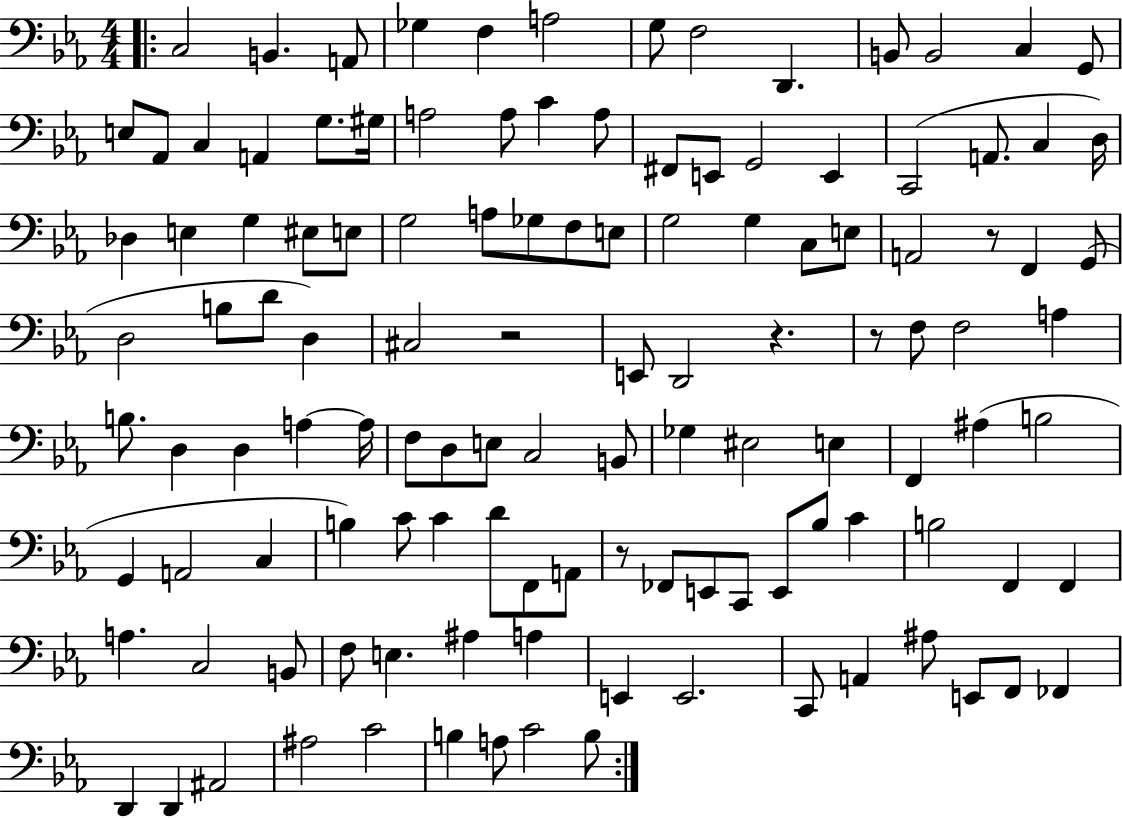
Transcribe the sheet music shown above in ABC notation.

X:1
T:
M:4/4
L:1/8
K:Eb clef=bass
|: C,4 =B,,3 =A,, | _G,2 F,2 =A,4 | G, F,4 D,,3 | =B,, =B,,4 C,2 G,, |
=E, A,, C,2 =A,,2 G,3/2 ^G,/2 | =A,4 =A, C2 =A, | ^F,, =E,, G,,4 =E,,2 | (C,,4 =A,,3/2 C,2 D,/2) |
_D,2 =E,2 G,2 ^E, =E, | G,4 =A, _G, F, =E, | G,4 G,2 C, =E, | =A,,4 z F,,2 (G,, |
D,4 =B, D D,2) | ^C,4 z4 | =E,, D,,4 z3 | z F, F,4 =A,2 |
=B,3/2 D,2 D,2 =A,2- =A,/2 | F, D, =E, C,4 =B,, | _G,2 ^E,4 =E,2 | F,,2 (^A,2 =B,4 |
G,,2 =A,,4 C,2 | =B,2) C C2 D F,, =A,, | z _F,, =E,, C,, =E,, B, C2 | =B,4 F,,2 F,,2 |
=A,3 C,4 =B,, | F, =E,3 ^A,2 =A,2 | =E,,2 =E,,6 | C,, =A,,2 ^A, =E,, F,, _F,,2 |
D,,2 D,,2 ^A,,4 | ^A,4 C4 | =B,2 =A, C4 =B, :|